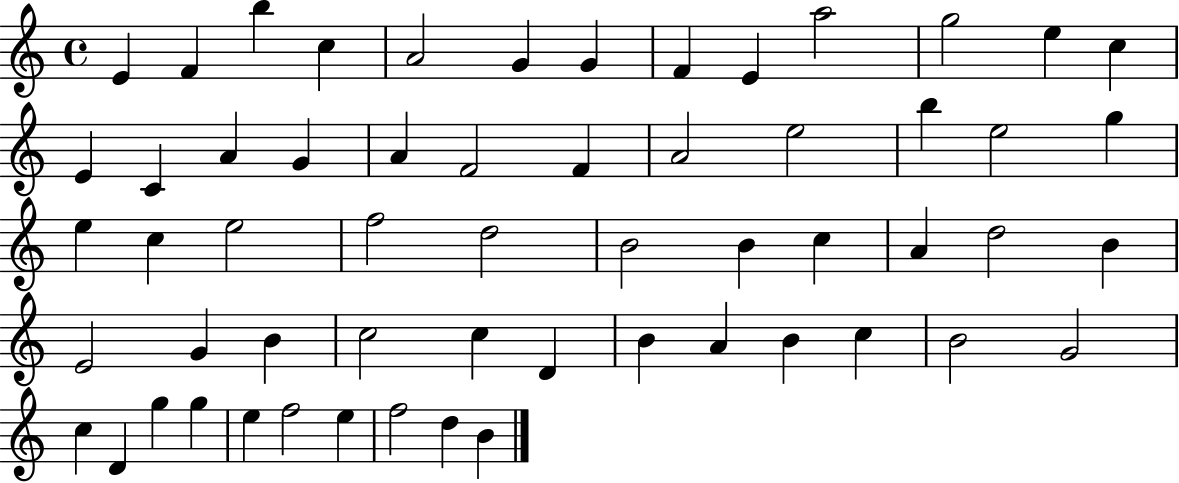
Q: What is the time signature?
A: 4/4